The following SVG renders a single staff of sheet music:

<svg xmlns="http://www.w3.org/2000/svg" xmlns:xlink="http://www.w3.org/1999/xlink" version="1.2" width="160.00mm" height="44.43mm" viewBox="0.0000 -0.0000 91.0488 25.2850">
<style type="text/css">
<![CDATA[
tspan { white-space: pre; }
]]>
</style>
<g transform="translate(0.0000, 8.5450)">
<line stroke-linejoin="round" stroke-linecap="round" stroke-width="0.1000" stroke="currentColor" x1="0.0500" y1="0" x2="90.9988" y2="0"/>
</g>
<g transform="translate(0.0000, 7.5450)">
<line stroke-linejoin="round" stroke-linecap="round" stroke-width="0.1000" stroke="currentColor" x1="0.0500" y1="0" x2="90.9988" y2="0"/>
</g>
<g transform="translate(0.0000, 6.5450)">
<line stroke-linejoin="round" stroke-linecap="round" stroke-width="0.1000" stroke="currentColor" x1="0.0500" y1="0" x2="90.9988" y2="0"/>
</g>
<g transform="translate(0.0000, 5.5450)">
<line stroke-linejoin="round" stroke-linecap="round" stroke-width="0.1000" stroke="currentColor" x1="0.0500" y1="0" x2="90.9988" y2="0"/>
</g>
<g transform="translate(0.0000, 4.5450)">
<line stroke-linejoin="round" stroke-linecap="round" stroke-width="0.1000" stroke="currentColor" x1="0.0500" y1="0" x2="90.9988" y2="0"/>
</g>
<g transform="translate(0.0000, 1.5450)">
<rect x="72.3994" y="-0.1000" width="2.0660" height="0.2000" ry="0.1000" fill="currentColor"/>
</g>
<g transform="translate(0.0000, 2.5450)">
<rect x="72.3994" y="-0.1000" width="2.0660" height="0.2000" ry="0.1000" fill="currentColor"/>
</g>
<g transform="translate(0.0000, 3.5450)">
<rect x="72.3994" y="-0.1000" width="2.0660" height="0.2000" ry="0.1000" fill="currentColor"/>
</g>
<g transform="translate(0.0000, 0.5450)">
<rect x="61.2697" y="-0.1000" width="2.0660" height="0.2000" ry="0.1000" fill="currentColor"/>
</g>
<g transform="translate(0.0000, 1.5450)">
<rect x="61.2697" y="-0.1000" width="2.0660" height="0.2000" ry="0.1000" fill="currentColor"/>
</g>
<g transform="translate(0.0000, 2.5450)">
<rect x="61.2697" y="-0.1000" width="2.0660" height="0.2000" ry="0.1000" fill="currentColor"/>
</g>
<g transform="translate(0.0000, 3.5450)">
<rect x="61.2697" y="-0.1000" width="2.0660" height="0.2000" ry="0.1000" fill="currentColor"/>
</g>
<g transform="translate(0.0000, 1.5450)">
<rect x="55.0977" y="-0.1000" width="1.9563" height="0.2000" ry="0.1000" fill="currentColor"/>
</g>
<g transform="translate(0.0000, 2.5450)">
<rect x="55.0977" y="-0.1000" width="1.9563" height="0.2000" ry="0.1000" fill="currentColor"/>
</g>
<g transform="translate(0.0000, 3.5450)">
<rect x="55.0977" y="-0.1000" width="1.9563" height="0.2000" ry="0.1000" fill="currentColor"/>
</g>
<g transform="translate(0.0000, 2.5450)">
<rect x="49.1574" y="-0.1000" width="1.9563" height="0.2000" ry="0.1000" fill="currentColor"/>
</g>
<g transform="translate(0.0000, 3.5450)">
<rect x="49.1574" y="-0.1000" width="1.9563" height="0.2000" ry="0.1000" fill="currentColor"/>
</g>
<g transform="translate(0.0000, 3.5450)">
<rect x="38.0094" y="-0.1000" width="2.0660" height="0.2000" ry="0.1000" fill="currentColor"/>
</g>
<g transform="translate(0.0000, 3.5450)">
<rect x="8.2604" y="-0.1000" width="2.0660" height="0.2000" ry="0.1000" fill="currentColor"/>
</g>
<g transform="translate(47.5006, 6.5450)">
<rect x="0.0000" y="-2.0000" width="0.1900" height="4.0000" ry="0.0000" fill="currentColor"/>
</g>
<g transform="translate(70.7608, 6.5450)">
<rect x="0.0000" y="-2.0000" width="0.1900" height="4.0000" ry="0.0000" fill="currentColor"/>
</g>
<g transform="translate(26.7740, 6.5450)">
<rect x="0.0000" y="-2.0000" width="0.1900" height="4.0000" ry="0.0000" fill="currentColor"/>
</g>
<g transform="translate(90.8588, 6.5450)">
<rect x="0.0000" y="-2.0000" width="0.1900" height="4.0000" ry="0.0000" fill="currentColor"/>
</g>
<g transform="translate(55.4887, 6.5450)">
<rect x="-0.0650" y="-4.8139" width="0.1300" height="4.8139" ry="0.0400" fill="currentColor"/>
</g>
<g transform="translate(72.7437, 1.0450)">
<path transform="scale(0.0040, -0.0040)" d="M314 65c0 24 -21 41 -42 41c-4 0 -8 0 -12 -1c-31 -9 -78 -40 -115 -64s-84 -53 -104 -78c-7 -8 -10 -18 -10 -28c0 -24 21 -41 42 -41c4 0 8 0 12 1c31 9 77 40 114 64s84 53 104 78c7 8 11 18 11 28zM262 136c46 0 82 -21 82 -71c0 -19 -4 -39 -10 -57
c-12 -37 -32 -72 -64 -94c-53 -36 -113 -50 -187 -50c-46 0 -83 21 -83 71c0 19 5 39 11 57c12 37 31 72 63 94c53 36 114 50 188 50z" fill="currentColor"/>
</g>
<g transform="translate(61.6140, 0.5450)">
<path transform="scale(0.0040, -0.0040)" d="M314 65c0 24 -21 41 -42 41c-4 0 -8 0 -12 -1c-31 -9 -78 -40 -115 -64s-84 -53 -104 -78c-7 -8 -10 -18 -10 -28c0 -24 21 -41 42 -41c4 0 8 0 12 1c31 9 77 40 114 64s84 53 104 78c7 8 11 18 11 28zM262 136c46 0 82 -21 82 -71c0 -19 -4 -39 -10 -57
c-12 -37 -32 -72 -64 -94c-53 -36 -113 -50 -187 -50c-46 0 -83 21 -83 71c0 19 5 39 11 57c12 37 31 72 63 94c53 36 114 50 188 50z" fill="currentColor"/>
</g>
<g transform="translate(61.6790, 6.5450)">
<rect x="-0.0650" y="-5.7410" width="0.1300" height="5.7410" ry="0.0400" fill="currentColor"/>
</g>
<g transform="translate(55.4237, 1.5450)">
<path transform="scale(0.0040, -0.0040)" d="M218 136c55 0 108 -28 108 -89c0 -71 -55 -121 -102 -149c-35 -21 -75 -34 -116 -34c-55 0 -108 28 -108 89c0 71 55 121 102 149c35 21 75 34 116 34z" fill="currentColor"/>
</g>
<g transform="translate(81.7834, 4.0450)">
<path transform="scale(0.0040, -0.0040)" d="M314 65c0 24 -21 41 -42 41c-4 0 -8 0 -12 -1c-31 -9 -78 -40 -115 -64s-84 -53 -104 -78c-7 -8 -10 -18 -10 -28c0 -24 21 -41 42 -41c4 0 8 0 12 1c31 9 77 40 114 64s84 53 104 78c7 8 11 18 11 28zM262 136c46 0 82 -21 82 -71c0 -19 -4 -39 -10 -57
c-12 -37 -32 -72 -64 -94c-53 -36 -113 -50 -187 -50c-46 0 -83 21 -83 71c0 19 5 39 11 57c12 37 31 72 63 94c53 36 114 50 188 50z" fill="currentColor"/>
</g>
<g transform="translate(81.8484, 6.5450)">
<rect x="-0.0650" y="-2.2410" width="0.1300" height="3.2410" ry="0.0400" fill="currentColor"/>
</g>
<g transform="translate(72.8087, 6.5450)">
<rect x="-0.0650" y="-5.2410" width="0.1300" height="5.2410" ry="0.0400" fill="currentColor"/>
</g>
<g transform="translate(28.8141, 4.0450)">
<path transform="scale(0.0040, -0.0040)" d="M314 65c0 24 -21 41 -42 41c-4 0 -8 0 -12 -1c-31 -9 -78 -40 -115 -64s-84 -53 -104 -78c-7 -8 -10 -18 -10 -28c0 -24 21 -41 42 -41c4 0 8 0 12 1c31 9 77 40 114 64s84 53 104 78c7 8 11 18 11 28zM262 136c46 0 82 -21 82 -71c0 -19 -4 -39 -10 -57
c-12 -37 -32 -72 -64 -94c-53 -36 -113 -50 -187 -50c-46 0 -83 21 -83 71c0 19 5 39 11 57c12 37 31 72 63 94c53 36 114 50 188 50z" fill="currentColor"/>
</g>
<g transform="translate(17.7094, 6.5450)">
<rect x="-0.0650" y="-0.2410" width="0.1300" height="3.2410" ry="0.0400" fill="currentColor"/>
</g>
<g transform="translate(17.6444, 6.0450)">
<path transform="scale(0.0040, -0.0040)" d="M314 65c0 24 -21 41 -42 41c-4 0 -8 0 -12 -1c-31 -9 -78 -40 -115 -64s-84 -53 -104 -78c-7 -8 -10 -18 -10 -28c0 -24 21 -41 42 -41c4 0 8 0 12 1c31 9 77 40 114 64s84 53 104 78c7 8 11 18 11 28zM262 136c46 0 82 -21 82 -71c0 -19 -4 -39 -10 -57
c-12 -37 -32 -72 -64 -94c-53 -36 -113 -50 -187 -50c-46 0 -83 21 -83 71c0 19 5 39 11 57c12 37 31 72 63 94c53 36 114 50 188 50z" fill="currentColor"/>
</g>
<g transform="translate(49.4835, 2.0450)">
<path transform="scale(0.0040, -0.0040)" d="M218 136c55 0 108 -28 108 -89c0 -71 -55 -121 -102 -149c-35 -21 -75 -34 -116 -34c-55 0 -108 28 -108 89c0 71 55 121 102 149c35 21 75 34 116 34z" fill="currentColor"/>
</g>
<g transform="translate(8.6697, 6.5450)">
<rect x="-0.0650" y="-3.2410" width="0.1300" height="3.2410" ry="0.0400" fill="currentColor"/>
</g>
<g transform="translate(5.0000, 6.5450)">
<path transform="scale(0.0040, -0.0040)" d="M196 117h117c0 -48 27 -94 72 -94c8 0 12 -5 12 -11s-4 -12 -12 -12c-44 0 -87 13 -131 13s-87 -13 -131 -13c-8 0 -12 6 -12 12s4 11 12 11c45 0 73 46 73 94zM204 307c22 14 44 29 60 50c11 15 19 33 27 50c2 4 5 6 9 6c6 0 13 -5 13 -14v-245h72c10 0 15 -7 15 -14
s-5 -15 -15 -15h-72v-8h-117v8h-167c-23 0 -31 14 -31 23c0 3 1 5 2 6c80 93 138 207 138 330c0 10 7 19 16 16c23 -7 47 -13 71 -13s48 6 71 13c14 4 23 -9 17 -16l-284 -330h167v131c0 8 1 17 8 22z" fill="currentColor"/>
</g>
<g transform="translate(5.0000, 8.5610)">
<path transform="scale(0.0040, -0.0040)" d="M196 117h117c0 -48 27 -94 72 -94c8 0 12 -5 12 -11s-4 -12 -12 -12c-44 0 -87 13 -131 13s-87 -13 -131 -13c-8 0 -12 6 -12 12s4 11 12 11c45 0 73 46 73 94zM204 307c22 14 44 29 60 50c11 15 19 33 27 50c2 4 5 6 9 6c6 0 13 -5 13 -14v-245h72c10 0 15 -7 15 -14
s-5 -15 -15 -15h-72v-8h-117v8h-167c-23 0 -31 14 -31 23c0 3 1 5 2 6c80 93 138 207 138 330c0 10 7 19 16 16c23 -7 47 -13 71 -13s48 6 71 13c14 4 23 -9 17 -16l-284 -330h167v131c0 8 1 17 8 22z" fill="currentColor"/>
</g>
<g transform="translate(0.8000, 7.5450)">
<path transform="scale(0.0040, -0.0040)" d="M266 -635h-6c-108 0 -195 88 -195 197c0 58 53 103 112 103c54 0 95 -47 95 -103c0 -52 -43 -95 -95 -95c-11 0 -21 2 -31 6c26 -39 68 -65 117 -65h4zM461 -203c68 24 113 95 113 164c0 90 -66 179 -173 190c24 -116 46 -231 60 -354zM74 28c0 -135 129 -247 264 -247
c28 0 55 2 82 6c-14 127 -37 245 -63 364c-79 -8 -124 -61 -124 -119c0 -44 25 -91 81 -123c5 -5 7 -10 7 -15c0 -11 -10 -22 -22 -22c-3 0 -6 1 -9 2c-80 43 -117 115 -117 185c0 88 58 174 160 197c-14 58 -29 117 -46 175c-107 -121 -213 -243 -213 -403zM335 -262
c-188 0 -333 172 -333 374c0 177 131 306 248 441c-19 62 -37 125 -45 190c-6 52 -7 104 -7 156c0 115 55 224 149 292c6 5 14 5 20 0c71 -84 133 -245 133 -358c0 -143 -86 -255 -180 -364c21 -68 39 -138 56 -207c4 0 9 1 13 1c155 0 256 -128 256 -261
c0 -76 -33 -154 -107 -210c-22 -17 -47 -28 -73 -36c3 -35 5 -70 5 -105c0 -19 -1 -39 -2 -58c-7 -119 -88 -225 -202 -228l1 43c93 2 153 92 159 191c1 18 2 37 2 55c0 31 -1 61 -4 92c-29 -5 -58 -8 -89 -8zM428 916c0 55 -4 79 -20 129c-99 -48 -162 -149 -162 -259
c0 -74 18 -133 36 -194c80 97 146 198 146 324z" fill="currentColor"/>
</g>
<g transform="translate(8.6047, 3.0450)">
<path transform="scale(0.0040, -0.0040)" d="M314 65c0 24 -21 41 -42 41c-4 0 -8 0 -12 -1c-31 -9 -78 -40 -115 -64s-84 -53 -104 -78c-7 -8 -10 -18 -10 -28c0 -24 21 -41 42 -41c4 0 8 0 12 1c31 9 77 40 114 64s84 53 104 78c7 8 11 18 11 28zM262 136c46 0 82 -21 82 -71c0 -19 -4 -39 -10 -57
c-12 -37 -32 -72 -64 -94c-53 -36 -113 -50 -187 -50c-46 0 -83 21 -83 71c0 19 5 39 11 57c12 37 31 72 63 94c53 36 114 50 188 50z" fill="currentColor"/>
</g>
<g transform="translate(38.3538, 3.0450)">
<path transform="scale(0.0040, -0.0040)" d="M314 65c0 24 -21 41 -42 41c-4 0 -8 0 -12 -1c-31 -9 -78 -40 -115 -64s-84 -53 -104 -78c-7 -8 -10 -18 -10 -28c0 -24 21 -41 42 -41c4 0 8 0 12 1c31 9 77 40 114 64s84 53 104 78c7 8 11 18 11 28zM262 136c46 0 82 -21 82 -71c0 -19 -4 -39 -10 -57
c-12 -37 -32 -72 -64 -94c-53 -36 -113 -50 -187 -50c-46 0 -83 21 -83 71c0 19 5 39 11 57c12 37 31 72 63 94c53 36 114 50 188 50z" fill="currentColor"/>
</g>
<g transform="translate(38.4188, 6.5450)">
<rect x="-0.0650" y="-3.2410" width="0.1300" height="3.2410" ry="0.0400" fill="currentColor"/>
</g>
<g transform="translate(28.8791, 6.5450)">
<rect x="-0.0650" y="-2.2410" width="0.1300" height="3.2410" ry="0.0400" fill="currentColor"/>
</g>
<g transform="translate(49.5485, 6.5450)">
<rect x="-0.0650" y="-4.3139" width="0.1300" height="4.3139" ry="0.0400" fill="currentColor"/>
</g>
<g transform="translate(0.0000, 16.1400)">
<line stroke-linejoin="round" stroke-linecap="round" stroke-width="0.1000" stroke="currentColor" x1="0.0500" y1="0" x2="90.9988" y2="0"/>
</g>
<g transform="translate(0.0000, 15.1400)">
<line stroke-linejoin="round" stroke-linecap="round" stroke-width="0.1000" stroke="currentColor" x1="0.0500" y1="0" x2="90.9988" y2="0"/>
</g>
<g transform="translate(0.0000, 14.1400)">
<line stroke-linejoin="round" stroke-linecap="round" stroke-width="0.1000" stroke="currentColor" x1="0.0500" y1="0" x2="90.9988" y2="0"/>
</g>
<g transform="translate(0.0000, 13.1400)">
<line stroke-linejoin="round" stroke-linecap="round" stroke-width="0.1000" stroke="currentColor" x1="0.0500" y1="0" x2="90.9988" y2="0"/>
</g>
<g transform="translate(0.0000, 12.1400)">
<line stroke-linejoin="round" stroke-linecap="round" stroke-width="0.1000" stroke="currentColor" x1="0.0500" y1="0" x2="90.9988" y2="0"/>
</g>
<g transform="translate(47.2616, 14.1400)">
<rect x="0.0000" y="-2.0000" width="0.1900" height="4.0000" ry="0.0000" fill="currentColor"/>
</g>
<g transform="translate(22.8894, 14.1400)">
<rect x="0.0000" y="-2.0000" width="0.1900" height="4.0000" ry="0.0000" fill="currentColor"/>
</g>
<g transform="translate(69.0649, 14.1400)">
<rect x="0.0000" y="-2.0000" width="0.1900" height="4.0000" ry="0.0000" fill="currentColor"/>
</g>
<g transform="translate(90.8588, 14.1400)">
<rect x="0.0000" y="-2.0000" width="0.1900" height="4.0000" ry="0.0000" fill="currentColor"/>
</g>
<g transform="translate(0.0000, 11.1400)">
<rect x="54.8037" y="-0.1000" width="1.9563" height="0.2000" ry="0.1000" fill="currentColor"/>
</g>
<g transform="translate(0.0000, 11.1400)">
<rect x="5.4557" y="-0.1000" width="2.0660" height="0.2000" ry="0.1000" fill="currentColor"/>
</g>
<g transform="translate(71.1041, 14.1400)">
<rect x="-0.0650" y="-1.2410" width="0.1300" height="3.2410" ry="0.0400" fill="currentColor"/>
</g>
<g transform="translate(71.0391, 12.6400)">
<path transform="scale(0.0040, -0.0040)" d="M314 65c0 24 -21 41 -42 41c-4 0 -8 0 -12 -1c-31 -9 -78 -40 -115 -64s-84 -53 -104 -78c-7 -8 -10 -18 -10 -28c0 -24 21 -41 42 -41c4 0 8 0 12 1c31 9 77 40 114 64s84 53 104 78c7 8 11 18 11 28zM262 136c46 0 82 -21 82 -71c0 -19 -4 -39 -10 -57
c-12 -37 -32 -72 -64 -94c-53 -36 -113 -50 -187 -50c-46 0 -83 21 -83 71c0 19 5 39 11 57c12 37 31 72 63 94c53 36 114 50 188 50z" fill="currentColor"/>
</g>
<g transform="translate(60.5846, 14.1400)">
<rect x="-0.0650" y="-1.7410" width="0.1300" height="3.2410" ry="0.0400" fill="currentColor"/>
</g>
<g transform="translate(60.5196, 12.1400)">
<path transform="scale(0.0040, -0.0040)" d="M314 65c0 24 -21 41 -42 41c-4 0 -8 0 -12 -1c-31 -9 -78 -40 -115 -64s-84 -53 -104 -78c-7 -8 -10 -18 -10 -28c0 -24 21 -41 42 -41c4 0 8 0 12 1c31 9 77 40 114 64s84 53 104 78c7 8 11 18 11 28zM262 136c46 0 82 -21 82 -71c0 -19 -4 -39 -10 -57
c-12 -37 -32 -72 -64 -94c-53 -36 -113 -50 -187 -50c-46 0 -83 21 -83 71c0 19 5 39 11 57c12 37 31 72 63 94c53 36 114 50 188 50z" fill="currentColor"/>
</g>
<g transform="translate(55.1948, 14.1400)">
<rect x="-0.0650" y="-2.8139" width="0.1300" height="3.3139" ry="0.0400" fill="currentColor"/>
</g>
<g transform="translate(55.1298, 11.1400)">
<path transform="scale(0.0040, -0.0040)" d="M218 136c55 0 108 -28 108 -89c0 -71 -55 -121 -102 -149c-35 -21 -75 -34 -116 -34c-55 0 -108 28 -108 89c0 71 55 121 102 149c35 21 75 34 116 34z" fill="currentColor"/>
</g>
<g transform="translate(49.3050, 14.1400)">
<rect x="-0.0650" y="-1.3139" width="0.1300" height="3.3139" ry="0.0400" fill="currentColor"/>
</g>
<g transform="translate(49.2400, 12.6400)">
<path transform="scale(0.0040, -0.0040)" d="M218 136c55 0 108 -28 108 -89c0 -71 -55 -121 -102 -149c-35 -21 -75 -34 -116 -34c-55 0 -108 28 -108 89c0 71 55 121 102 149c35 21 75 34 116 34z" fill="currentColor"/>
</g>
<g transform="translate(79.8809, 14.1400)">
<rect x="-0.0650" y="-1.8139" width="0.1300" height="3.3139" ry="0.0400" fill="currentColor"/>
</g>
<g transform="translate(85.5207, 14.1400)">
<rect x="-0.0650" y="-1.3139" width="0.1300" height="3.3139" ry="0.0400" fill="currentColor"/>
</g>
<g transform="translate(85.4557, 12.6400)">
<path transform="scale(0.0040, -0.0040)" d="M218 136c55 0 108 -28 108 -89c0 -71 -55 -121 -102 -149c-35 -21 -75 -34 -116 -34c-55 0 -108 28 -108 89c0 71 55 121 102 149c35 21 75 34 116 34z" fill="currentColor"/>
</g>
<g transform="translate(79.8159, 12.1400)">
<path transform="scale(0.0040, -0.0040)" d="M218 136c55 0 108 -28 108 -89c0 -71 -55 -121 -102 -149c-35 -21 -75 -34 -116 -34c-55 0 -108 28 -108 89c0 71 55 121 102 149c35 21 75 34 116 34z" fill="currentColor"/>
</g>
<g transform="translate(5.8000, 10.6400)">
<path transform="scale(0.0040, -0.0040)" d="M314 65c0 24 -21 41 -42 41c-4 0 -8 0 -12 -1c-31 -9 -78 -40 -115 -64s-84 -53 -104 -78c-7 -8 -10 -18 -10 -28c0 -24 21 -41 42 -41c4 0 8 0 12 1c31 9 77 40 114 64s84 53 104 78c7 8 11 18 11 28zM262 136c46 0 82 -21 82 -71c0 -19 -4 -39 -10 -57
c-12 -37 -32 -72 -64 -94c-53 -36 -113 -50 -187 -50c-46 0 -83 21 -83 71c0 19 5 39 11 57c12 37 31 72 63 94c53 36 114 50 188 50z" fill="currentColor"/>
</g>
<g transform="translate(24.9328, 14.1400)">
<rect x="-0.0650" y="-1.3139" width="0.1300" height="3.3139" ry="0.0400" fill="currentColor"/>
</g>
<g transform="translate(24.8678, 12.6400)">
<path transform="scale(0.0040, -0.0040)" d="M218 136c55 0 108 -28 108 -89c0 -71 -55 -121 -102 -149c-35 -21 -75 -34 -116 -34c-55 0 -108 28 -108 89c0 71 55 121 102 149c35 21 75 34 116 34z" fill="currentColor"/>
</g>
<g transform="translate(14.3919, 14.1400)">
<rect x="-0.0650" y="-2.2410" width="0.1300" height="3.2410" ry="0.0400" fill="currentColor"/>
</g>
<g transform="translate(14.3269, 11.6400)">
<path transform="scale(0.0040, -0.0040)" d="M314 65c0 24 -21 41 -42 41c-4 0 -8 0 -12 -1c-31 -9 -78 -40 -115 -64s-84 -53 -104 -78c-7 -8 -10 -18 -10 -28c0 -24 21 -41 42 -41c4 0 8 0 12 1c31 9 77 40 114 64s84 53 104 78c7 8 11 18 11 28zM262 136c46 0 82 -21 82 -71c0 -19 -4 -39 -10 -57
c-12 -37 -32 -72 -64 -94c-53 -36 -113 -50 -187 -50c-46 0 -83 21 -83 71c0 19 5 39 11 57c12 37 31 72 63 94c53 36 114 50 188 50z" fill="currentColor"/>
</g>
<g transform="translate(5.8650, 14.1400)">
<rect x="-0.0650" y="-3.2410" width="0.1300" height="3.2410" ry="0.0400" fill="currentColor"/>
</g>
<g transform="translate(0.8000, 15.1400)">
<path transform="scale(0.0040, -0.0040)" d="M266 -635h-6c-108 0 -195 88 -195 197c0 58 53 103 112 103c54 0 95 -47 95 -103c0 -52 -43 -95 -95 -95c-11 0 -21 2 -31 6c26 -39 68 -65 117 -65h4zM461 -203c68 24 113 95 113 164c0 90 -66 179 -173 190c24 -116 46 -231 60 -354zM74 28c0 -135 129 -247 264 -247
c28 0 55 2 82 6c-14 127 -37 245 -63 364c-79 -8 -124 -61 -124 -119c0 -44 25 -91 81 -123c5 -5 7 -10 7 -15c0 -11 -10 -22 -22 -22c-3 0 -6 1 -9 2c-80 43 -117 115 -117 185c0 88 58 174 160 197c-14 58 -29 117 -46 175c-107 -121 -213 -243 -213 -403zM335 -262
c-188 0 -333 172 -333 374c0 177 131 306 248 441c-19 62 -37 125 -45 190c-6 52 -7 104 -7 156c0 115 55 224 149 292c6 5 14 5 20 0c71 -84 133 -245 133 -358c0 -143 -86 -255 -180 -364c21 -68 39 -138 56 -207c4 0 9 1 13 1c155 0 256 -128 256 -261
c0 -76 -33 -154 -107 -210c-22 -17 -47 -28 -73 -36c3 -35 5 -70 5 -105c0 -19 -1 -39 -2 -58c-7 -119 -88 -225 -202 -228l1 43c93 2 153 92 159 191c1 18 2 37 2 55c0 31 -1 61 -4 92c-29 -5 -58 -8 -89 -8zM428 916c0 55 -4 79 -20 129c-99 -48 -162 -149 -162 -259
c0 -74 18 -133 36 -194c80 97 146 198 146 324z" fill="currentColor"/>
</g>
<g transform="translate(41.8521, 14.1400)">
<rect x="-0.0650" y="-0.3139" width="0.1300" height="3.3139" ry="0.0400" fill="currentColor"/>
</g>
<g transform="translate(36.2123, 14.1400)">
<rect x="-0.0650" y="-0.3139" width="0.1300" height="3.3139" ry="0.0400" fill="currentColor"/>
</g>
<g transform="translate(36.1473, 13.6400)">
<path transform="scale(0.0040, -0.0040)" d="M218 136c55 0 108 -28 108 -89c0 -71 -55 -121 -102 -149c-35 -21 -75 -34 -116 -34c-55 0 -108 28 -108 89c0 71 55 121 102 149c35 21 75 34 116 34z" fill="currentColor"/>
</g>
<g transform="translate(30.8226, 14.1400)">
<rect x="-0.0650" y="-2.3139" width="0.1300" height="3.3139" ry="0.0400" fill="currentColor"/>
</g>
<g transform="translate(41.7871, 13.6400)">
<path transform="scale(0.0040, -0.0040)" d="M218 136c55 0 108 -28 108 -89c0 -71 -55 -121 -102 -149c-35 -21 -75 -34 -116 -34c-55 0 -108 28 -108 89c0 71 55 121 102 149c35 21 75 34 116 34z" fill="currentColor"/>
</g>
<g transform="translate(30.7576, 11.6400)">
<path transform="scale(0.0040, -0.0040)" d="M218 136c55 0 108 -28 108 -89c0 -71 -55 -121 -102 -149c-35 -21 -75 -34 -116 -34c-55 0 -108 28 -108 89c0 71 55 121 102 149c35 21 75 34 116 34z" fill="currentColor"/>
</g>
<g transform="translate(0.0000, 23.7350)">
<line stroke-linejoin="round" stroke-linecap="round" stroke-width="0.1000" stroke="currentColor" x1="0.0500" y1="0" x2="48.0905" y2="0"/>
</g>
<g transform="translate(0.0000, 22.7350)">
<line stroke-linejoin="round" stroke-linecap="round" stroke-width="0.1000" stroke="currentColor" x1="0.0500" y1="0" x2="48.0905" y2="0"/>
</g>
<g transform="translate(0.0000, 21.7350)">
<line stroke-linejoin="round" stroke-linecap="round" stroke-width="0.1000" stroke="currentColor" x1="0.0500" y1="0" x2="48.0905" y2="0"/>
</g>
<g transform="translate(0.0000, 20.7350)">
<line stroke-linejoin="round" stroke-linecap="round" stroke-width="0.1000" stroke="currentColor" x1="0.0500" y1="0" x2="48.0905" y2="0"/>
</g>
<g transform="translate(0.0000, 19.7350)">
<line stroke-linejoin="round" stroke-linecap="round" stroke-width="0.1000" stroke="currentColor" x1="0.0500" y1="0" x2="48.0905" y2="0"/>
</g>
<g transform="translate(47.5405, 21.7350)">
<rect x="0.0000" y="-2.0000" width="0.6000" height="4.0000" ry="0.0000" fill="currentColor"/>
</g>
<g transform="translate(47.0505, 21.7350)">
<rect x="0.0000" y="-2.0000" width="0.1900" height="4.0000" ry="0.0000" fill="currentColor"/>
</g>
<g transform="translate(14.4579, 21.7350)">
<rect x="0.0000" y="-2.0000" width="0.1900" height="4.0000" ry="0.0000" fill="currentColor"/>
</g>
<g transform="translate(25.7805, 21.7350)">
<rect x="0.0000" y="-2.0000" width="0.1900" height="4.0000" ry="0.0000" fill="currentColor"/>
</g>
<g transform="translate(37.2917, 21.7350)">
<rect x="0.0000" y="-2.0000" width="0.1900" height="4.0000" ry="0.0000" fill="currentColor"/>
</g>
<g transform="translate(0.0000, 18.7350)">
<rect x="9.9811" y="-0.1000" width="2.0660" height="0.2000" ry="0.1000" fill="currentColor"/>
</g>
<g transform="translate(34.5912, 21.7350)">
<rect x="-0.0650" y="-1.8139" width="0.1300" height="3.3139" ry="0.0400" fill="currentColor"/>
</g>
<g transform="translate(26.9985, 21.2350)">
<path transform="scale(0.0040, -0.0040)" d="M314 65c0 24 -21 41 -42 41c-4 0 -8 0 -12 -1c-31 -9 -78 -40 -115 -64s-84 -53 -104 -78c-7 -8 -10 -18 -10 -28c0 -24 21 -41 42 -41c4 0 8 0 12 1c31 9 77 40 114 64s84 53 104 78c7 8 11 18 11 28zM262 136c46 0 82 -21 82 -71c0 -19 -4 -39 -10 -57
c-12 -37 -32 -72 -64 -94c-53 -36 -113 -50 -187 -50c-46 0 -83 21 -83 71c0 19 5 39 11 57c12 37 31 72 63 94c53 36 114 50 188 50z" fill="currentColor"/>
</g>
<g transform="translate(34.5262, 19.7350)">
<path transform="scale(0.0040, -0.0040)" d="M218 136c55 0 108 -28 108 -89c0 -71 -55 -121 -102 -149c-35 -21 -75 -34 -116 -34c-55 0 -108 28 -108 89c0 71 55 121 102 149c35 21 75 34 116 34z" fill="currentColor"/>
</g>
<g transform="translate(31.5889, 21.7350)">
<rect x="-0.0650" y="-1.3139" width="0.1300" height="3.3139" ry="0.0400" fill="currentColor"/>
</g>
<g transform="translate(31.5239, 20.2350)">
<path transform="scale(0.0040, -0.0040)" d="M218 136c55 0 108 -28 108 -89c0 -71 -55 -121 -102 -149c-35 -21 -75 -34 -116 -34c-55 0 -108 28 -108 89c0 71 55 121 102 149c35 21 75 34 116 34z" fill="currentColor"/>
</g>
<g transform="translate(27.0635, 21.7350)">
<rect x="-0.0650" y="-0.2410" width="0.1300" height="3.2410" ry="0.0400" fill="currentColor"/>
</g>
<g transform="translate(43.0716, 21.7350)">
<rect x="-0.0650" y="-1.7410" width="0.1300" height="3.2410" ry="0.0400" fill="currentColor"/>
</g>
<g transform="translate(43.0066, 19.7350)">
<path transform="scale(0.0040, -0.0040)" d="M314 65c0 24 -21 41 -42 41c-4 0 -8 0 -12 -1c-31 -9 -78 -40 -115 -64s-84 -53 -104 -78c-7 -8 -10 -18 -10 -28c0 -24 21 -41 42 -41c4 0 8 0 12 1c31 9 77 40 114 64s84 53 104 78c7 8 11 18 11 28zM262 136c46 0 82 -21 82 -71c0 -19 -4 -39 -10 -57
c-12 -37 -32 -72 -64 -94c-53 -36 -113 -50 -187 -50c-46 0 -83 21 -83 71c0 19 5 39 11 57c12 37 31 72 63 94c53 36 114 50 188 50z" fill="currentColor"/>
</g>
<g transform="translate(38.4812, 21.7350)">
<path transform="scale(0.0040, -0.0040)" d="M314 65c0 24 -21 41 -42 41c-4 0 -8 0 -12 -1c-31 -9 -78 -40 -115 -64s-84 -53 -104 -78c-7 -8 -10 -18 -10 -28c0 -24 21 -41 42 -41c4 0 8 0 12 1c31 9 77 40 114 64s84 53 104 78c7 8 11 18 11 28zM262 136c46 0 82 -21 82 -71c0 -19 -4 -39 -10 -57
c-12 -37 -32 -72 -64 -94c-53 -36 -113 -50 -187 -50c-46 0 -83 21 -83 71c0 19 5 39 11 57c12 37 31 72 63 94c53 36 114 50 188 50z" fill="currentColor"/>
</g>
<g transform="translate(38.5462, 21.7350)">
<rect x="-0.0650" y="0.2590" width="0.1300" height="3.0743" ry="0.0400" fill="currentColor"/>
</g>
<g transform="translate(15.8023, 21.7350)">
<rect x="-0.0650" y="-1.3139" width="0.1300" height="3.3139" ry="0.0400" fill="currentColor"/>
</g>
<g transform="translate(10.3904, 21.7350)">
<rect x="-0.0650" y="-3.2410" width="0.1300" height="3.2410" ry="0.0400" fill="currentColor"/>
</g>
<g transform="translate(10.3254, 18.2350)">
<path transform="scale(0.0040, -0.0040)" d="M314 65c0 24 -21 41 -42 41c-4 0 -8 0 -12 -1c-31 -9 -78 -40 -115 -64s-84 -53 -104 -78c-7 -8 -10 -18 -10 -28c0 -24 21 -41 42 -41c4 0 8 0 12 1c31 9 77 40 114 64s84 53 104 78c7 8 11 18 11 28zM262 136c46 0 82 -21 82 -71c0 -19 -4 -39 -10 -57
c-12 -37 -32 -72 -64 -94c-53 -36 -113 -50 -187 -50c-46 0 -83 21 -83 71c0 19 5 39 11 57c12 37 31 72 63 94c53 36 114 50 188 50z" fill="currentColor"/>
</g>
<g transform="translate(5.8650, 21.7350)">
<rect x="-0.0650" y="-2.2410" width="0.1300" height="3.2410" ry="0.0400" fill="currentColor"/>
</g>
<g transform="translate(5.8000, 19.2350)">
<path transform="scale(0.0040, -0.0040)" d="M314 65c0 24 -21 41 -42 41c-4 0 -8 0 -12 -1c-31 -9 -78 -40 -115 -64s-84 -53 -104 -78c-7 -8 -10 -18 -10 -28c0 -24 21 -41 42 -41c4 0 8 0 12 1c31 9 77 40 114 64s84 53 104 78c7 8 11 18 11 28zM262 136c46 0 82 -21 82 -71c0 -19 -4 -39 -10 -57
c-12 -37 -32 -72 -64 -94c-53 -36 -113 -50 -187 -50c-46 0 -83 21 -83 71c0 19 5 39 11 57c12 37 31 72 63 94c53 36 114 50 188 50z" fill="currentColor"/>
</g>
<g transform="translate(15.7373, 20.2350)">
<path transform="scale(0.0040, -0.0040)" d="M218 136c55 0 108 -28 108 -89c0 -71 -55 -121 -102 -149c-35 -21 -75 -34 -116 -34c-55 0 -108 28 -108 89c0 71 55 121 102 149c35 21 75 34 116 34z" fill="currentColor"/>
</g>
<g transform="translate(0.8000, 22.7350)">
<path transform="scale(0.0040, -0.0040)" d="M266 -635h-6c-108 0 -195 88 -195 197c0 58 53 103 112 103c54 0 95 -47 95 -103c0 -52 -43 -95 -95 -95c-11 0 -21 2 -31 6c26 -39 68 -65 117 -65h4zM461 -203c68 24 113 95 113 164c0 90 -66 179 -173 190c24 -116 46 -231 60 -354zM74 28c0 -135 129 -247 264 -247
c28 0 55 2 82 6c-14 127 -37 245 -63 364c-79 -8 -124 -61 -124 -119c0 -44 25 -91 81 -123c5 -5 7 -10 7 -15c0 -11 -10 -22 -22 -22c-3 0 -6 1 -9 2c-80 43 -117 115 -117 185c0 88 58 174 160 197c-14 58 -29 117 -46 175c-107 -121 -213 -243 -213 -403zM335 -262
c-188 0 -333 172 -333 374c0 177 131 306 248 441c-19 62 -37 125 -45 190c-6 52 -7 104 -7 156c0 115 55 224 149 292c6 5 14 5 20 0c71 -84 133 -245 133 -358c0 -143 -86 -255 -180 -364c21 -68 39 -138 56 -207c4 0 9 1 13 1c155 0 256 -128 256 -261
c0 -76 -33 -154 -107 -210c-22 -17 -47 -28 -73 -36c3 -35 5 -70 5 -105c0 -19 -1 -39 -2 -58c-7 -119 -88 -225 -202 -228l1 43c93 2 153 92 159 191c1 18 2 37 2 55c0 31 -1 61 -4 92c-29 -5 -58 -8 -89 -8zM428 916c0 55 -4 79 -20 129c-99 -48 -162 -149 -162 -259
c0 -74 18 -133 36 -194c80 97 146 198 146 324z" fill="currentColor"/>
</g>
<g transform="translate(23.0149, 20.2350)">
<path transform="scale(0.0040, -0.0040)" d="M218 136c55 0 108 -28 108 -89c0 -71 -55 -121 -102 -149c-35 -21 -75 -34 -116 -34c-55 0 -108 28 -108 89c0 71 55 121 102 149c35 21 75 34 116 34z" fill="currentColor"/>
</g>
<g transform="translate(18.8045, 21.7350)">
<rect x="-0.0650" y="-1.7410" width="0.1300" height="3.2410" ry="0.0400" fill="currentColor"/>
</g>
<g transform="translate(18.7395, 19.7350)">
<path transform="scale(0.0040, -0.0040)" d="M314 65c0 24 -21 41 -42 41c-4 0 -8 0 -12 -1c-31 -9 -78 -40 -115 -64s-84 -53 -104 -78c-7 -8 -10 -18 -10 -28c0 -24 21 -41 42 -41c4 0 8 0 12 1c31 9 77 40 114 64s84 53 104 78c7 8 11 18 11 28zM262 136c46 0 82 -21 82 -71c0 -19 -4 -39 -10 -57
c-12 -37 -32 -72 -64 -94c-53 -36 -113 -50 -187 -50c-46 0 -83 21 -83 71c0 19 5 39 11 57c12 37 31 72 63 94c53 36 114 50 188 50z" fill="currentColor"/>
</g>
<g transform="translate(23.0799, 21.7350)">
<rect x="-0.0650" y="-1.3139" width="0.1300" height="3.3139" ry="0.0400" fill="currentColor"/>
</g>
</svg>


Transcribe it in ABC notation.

X:1
T:
M:4/4
L:1/8
K:C
b4 c4 | g4 b4 | d'2 e'2 g'4 | f'4 g4 |
b4 g4 | e2 g2 c2 c2 | e2 a2 f4 | e4 f2 e2 |
g4 b4 | e2 f4 e2 | c4 e2 f2 | B4 f4 |]